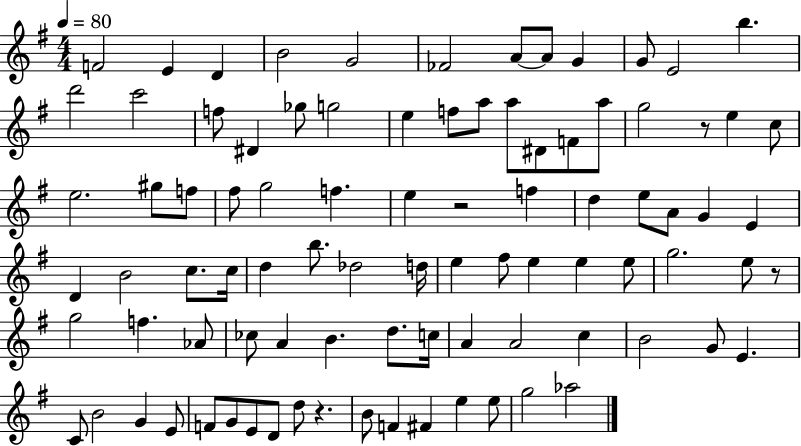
X:1
T:
M:4/4
L:1/8
Q:1/4=80
K:G
=F4 E2 D2 | B4 G4 | _F4 A- A G2 | G E4 b3 |
d'4 c'4 | =f ^D2 _g =g4 | e2 =f a a ^D =F a | g4 z e2 c |
e6 ^g =f | f g4 =f3 | e2 z4 =f2 | d2 e A G2 E2 |
D2 B4 c3/2 c/2 | d2 b3/2 _d4 =d/2 | e2 f e2 e2 e | g6 e z |
g4 =f3 _A | _c A2 B3 d3/2 =c/2 | A2 A4 c2 | B4 G E3 |
C B4 G2 E | =F G E D d z3 | B =F2 ^F2 e2 e | g4 _a4 |]